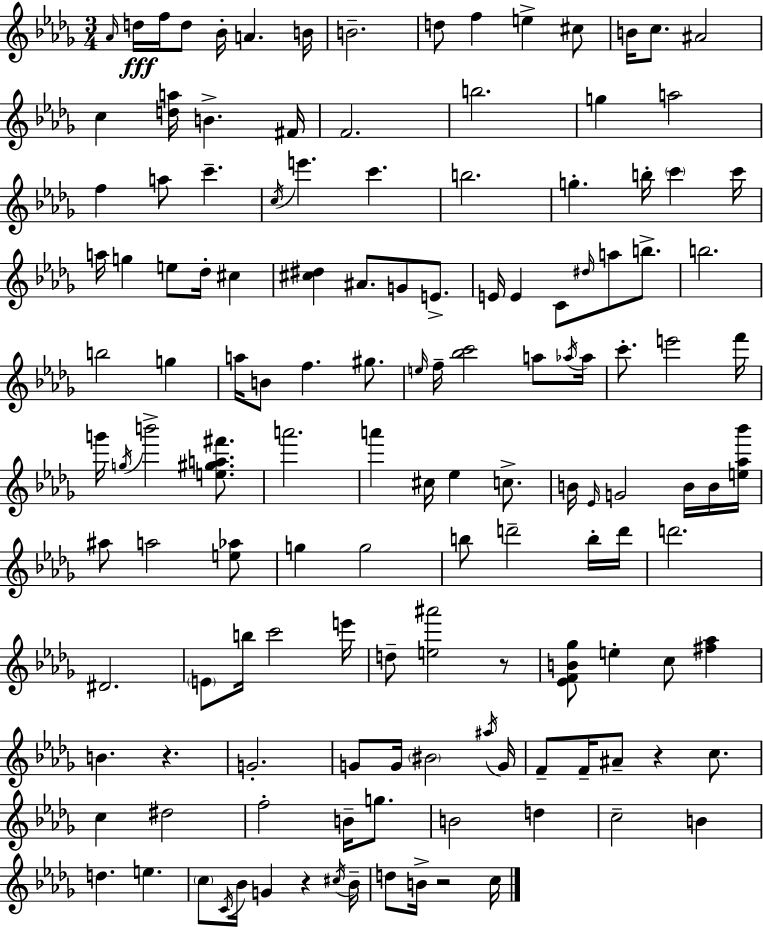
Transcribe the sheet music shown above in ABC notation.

X:1
T:
M:3/4
L:1/8
K:Bbm
{A/2} !fff!=d/2 f/2 =d .B/2 =A3 =B/2 | !tenuto!=B6 | =d f2 !accent!=e2 ^c | =B/2 c3/2 ^A4 |
c2 [=d=a]/2 !accent!=B3 ^F/2 | F6 | =b6 | =g2 =a4 |
f2 =a !tenuto!c'3 | {/c/2} =e'3 c'3 | =b6 | .=g3 .=b/2 c'2 c'/2 |
=a/2 =g2 =e .d/2 ^c2 | [^c^d]2 ^A3/2 =G !accent!=E3/2 | =E/2 =E2 C {^d/2} =a !accent!=b3/2 | =b6 |
=b4 =g2 | =a/2 =B f3 ^g3/2 | {=e/2} !tenuto!f/2 [bc']4 =a {/_a/2} _a/2 | .c'3/2 =e'4 f'/2 |
=g'/2 {/=g/2} !accent!=b'4 [=e^g=a^f']3/2 | =a'6 | =a'2 ^c/2 e2 !accent!=c3/2 | =B/2 {E/2} =G4 =B/2 =B/2 [=ea_b']/2 |
^a =a4 [=e_a] | =g2 =g4 | =b !tenuto!=d'4 .=b/2 =d'/2 | =d'6 |
^D6 | =E =b/2 c'4 =e'/2 | !tenuto!=d [=e^a']4 z | [EF=Bg] .=e2 c [^fa]2 |
=B3 z3 | .=G6 | =G =G/2 ^B4 {/^a/2} =G/2 | !tenuto!F !tenuto!F/2 !tenuto!^A z2 c3/2 |
c2 ^d4 | .f4 !tenuto!=B/2 =g3/2 | =B4 =d2 | !tenuto!c4 =B2 |
=d3 =e3 | c {/C/2} B/2 =G2 z2 {/^c/2} !tenuto!B/2 | =d !accent!=B/2 z4 c/2 |]